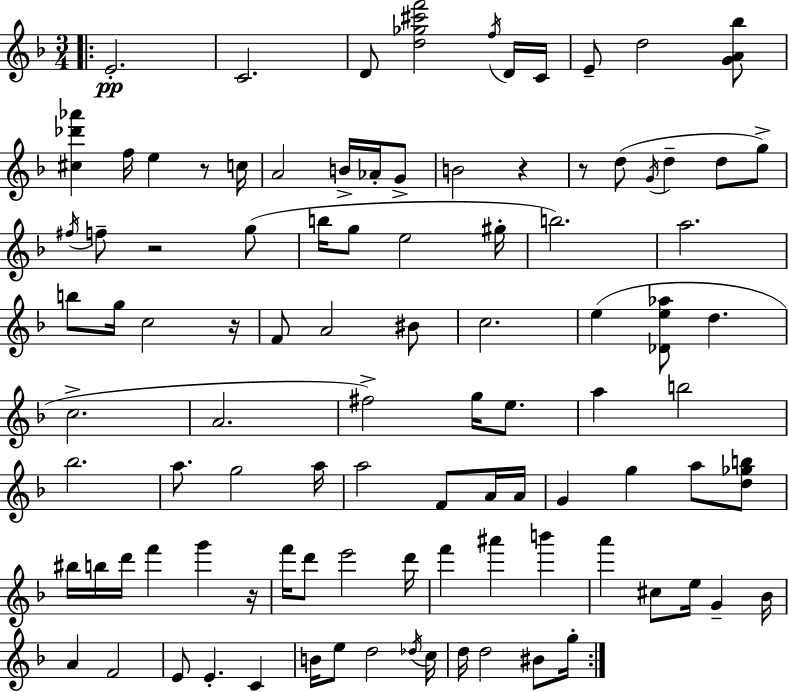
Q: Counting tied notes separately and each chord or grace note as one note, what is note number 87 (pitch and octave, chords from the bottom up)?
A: D5